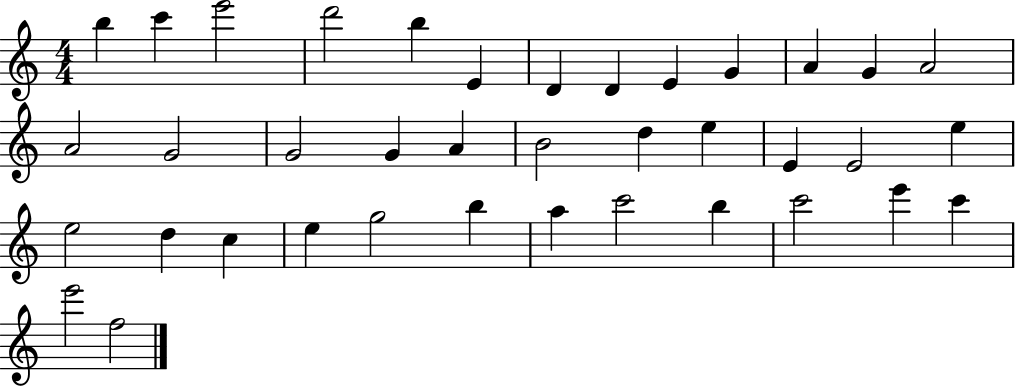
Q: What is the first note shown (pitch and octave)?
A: B5